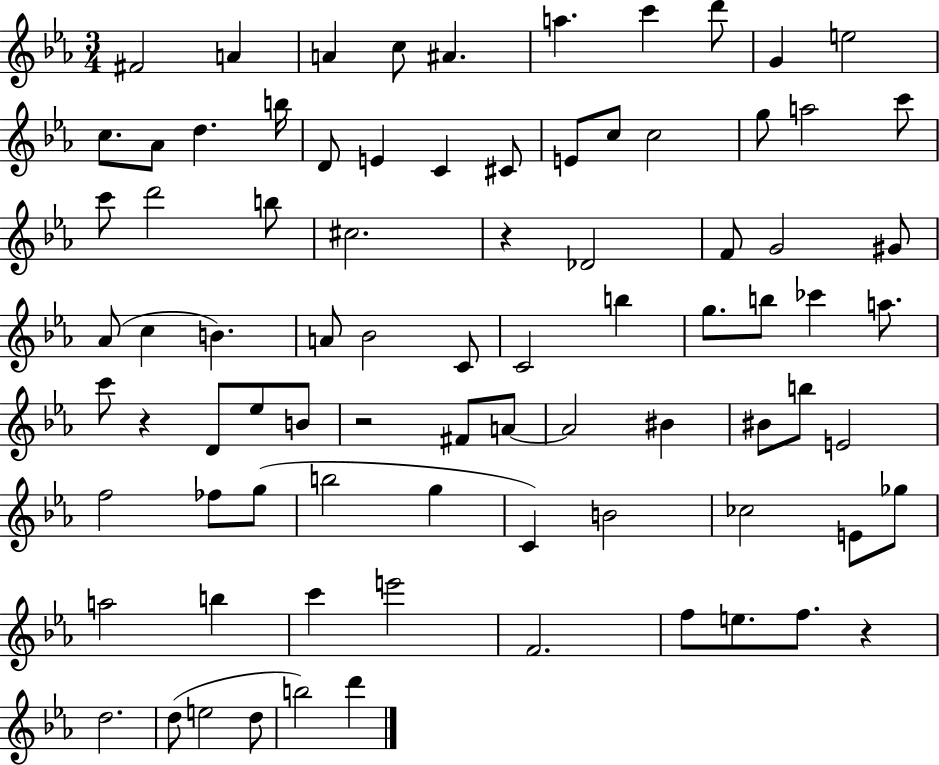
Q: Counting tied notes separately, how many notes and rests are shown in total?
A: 83